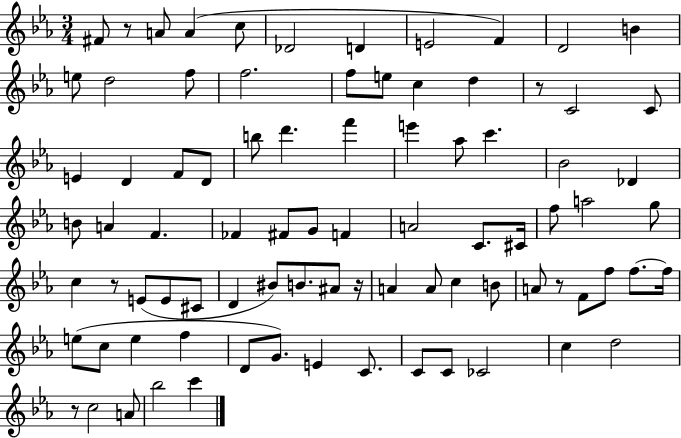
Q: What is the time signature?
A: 3/4